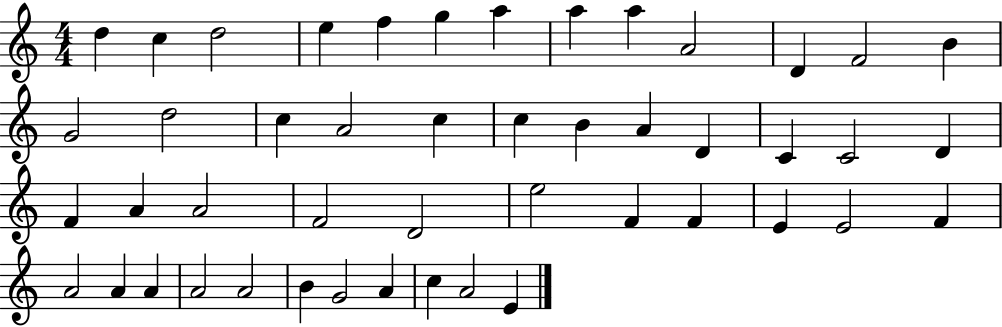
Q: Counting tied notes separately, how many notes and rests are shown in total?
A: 47